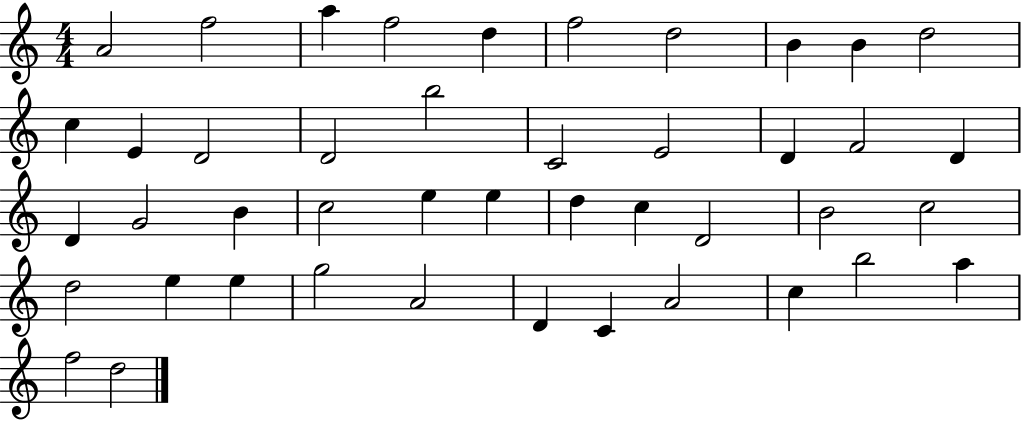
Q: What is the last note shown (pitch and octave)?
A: D5